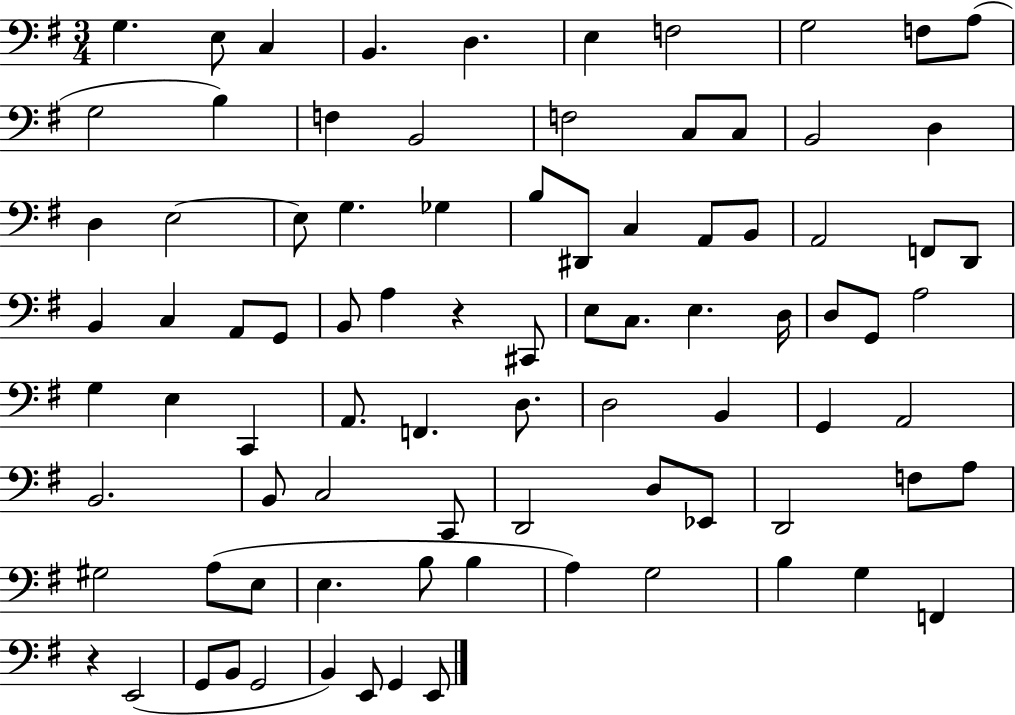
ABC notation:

X:1
T:
M:3/4
L:1/8
K:G clef=bass
G,3 E, C,2 | B,,3 D,3 | E,2 =F,4 | G,4 =F, (A, |
G,4 B,2) | =F,2 B,,4 | =F,4 C, C, | B,,4 D,2 |
D,2 E,4- | E, G,3 _G,2 | B, ^D,, C,2 A,, B,, | A,,4 =F,, D,, |
B,,2 C,2 A,, G,, | B,, A,2 z2 ^C,, | E, C,3/2 E,3 D,/2 | D, G,, A,4 |
G,2 E,2 C,,2 | A,,3/2 =F,,3 D,3/2 | D,4 B,,2 | G,,2 A,,4 |
B,,6 | B,, C,4 C,, | D,,4 D, _E,, | D,,4 =F, A, |
^G,4 (A, E, | E,3 B, B,2 | A,2) G,4 | B,2 G,2 =F,,2 |
z2 (E,,4 | G,, B,, G,,4 | B,,2) E,, G,,2 E,, |]